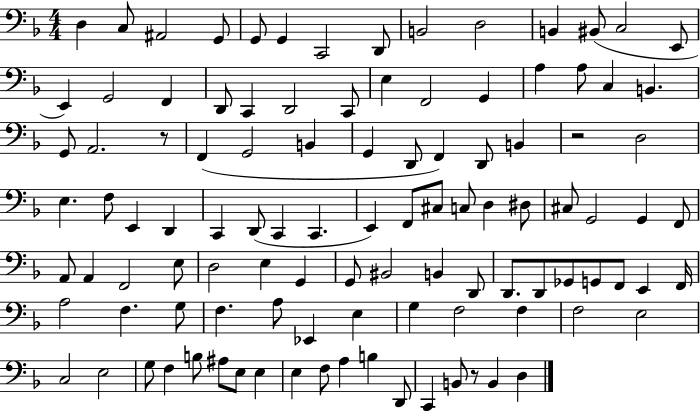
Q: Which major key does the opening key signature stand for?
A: F major